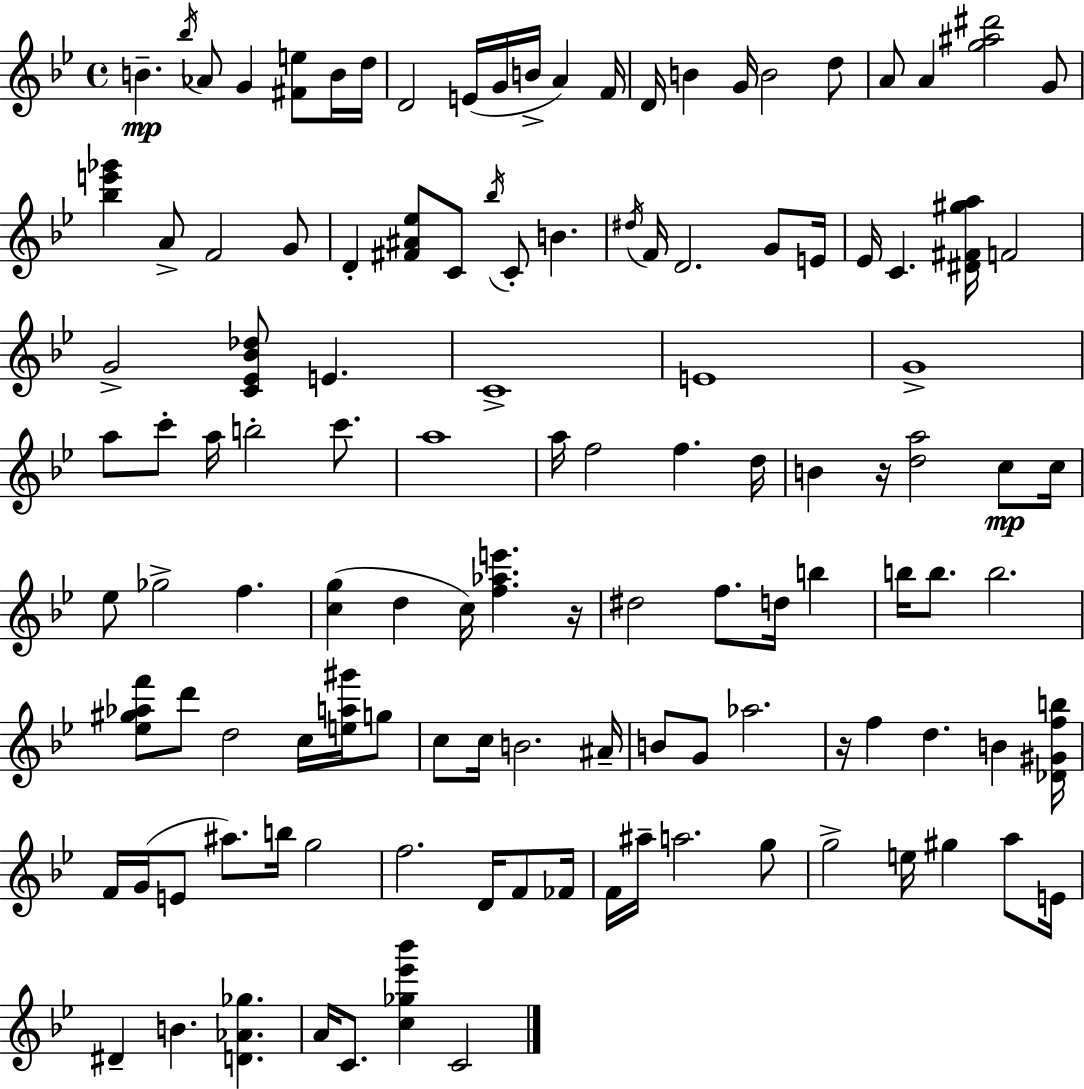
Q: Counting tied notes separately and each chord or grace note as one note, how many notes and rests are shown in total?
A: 121